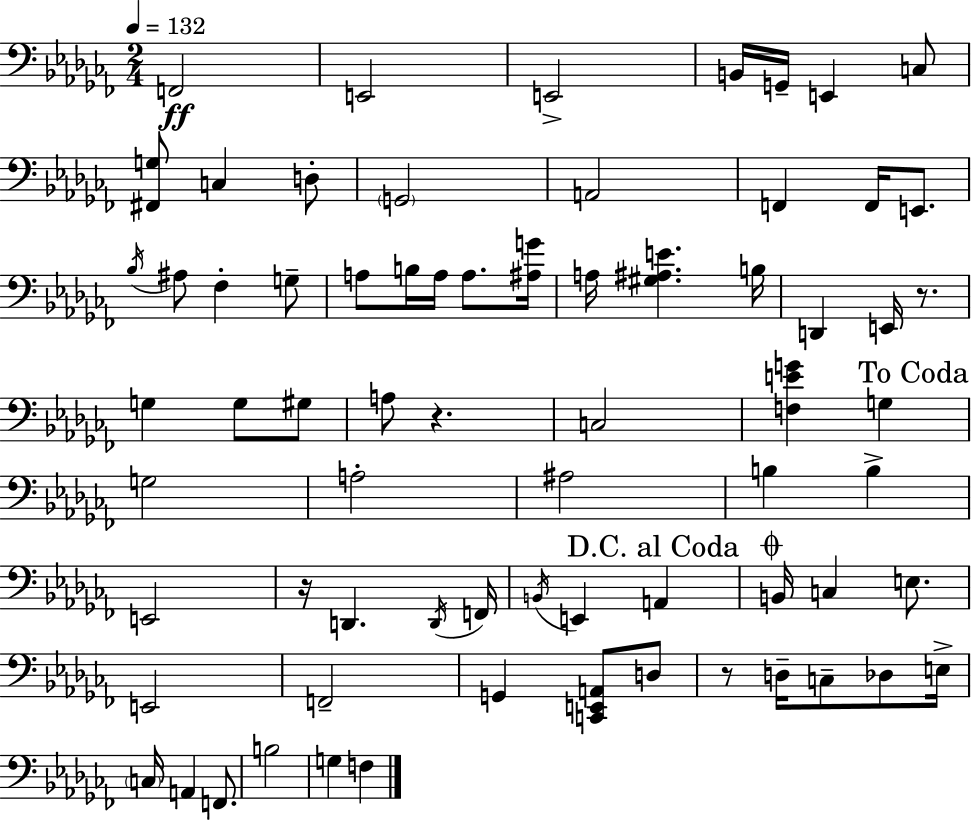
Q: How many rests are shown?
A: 4